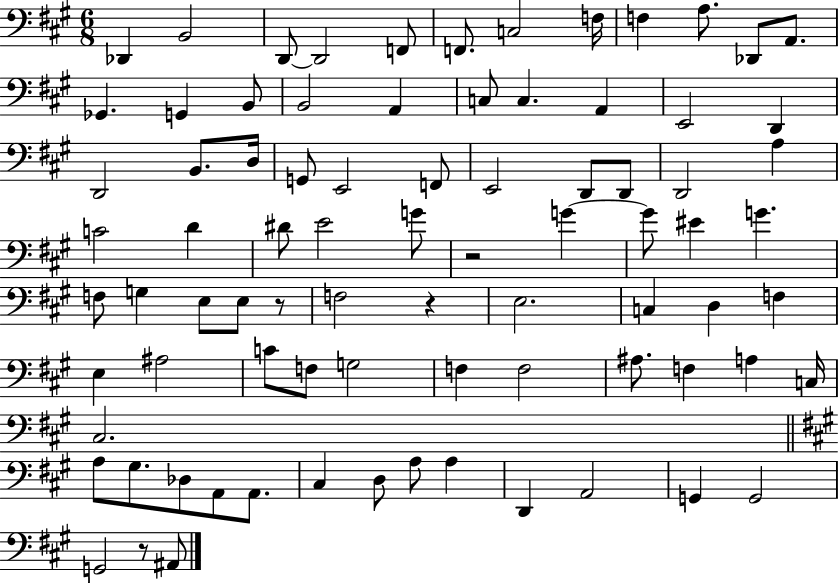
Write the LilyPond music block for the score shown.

{
  \clef bass
  \numericTimeSignature
  \time 6/8
  \key a \major
  des,4 b,2 | d,8~ d,2 f,8 | f,8. c2 f16 | f4 a8. des,8 a,8. | \break ges,4. g,4 b,8 | b,2 a,4 | c8 c4. a,4 | e,2 d,4 | \break d,2 b,8. d16 | g,8 e,2 f,8 | e,2 d,8 d,8 | d,2 a4 | \break c'2 d'4 | dis'8 e'2 g'8 | r2 g'4~ | g'8 eis'4 g'4. | \break f8 g4 e8 e8 r8 | f2 r4 | e2. | c4 d4 f4 | \break e4 ais2 | c'8 f8 g2 | f4 f2 | ais8. f4 a4 c16 | \break cis2. | \bar "||" \break \key a \major a8 gis8. des8 a,8 a,8. | cis4 d8 a8 a4 | d,4 a,2 | g,4 g,2 | \break g,2 r8 ais,8 | \bar "|."
}